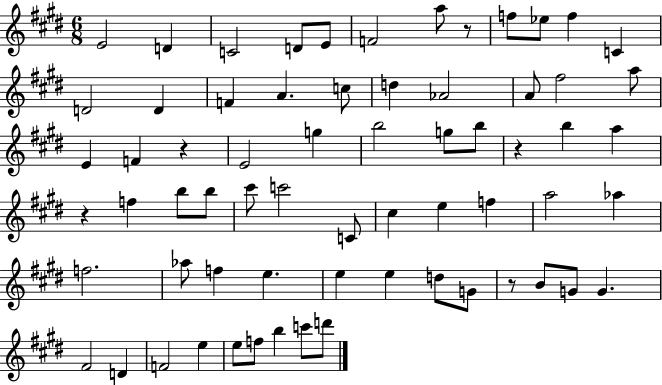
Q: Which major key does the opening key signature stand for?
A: E major